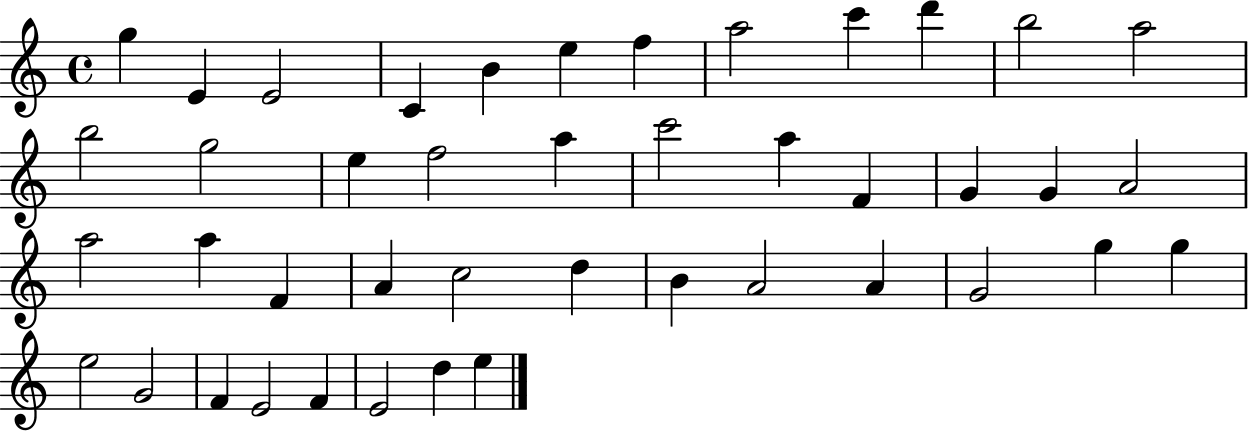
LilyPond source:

{
  \clef treble
  \time 4/4
  \defaultTimeSignature
  \key c \major
  g''4 e'4 e'2 | c'4 b'4 e''4 f''4 | a''2 c'''4 d'''4 | b''2 a''2 | \break b''2 g''2 | e''4 f''2 a''4 | c'''2 a''4 f'4 | g'4 g'4 a'2 | \break a''2 a''4 f'4 | a'4 c''2 d''4 | b'4 a'2 a'4 | g'2 g''4 g''4 | \break e''2 g'2 | f'4 e'2 f'4 | e'2 d''4 e''4 | \bar "|."
}